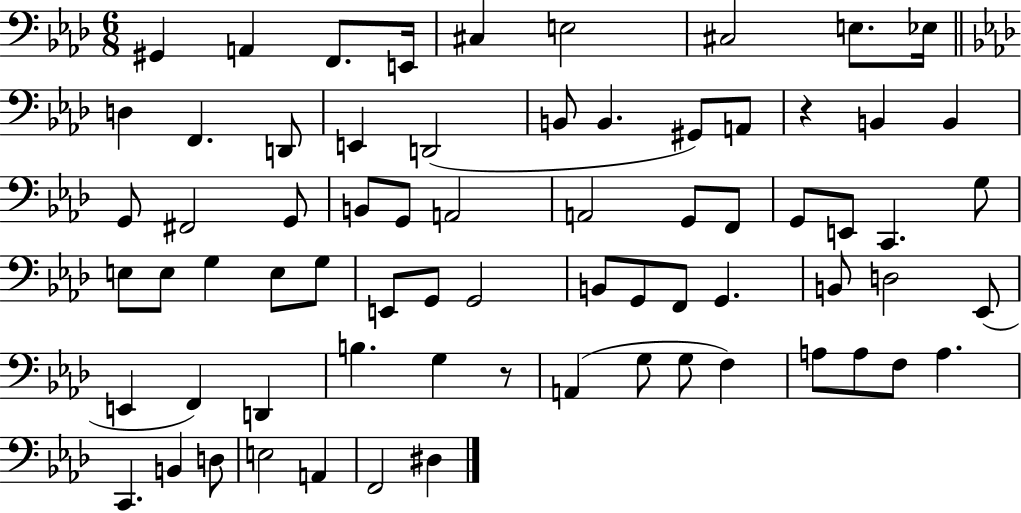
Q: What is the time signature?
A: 6/8